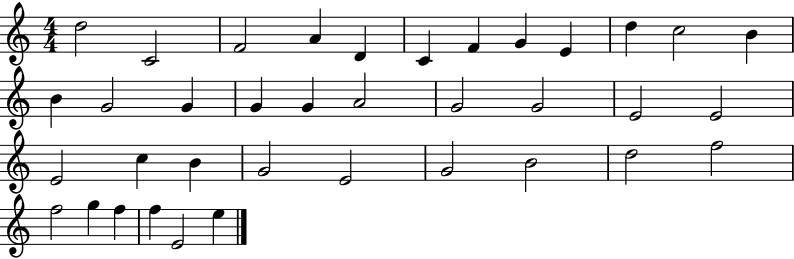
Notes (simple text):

D5/h C4/h F4/h A4/q D4/q C4/q F4/q G4/q E4/q D5/q C5/h B4/q B4/q G4/h G4/q G4/q G4/q A4/h G4/h G4/h E4/h E4/h E4/h C5/q B4/q G4/h E4/h G4/h B4/h D5/h F5/h F5/h G5/q F5/q F5/q E4/h E5/q